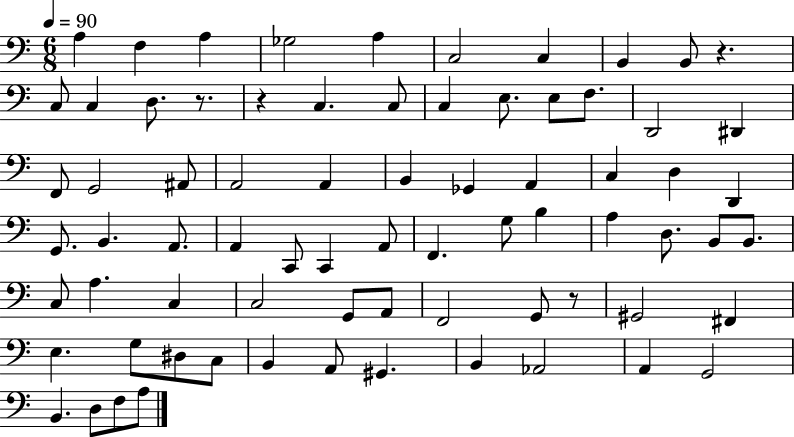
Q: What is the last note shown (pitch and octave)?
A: A3